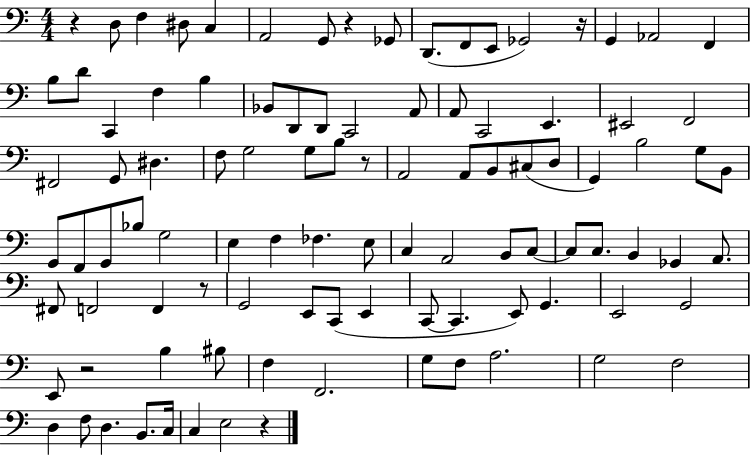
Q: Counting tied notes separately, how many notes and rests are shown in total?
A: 100